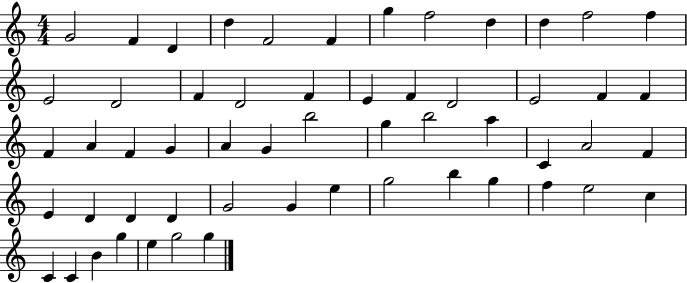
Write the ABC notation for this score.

X:1
T:
M:4/4
L:1/8
K:C
G4 F2 D2 | d2 F4 F2 | g2 f4 d2 | d2 f4 f2 |
E4 D4 | F2 D4 F2 | E2 F2 D4 | E4 F2 F2 |
F2 A2 F2 G2 | A2 G2 b4 | g2 b4 a2 | C2 A4 F2 |
E2 D2 D2 D2 | G4 G2 e2 | g4 b2 g2 | f2 e4 c2 |
C2 C2 B2 g2 | e2 g4 g2 |]